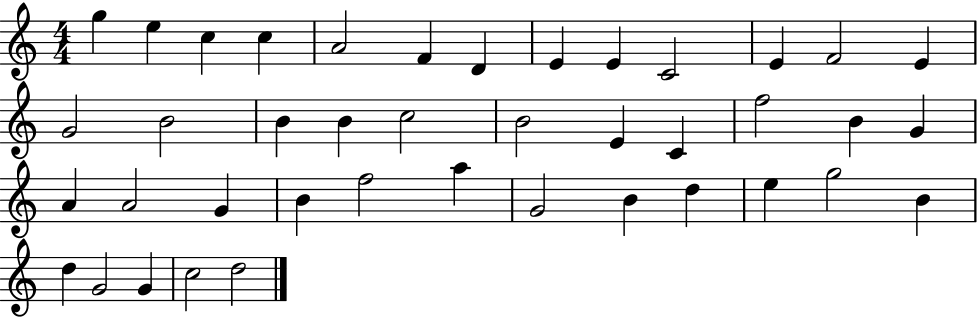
{
  \clef treble
  \numericTimeSignature
  \time 4/4
  \key c \major
  g''4 e''4 c''4 c''4 | a'2 f'4 d'4 | e'4 e'4 c'2 | e'4 f'2 e'4 | \break g'2 b'2 | b'4 b'4 c''2 | b'2 e'4 c'4 | f''2 b'4 g'4 | \break a'4 a'2 g'4 | b'4 f''2 a''4 | g'2 b'4 d''4 | e''4 g''2 b'4 | \break d''4 g'2 g'4 | c''2 d''2 | \bar "|."
}